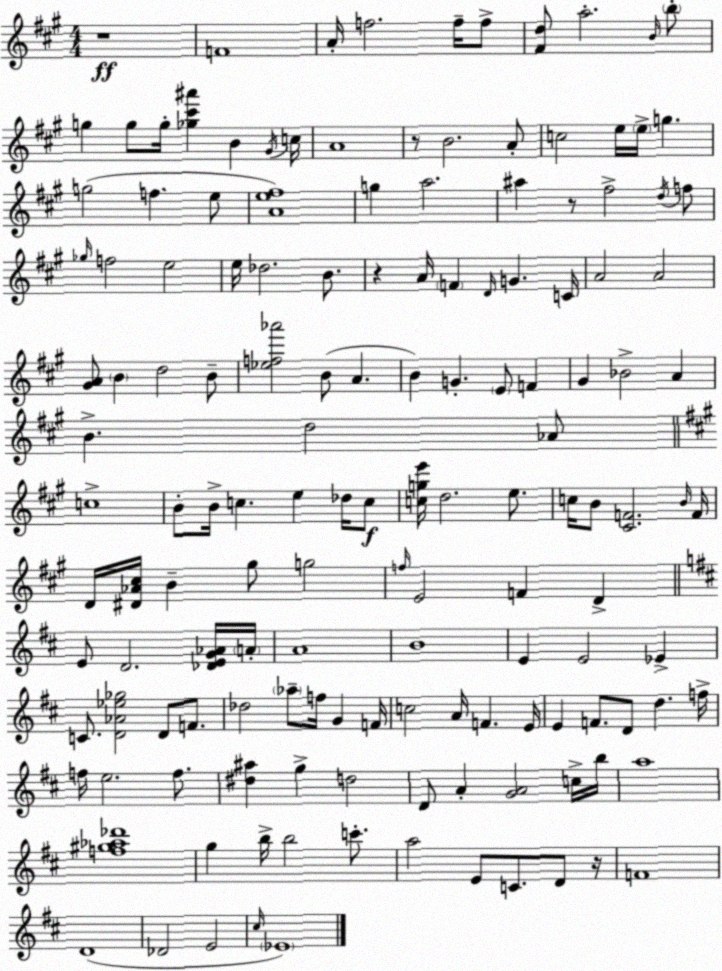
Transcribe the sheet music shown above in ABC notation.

X:1
T:
M:4/4
L:1/8
K:A
!ff!z8 | =F8 | .A/2 =f6 !tenuto!=f/2 !accent!=f | [Fd] .a6 {B/2} .b |
=g2 =g .=g/2 [_gc'^a']2 B2 {/^G/2} =c/2 | A8 | z B6 .A | =c4 e/2 !accent!e/2 =g3 |
(=g4 =f3 e | [Aef]8) | =g2 a6 | ^a2 z !accent!f4 {/d/2} =f |
{_g/2} =f4 e4 | e/2 _d6 B3/2 | z2 A/2 =F2 {D/2} =G3 =C/2 | A4 A4 |
[GA] B2 d4 !tenuto!B | [_e=f_a']4 (B =A3 | B2) .=G3 E =F2 | G2 !accent!_B4 A2 |
!accent!B3 d4 _A ||
K:A
!accent!=c8 | .B !accent!B/2 =c3 e2 _d/2 !f!=c | [=c=ge']/2 d6 e3/2 | =c/2 B [^C=F]6 {B/2} =F/2 |
D/2 [^D_Ac]/2 !tenuto!B2 g =g4 | {=f/2} E4 =F2 !accent!D2 ||
K:Bm
E D6 [_DEG_A]/2 .=A/2 | A8 | B8 | E2 E4 !accent!_E2 |
=C3/2 [D_A_e_g]4 D =F3/2 | _d4 !tenuto!_a =f/2 G2 =F/2 | =c4 A/2 =F3 E/2 | E2 =F3/2 D d3 !accent!=f/2 |
=f/2 e6 =f3/2 | [^d^a]2 !accent!g2 =d4 | D .A2 [GA]4 !accent!=c/2 b/2 | a8 |
[=f^g_a_d']8 | g2 !accent!b/2 b4 .=c'3/2 | a4 E =C3/2 D z/2 | =F8 |
(D8 | _D4 E4 | {c/2} _E8) |]